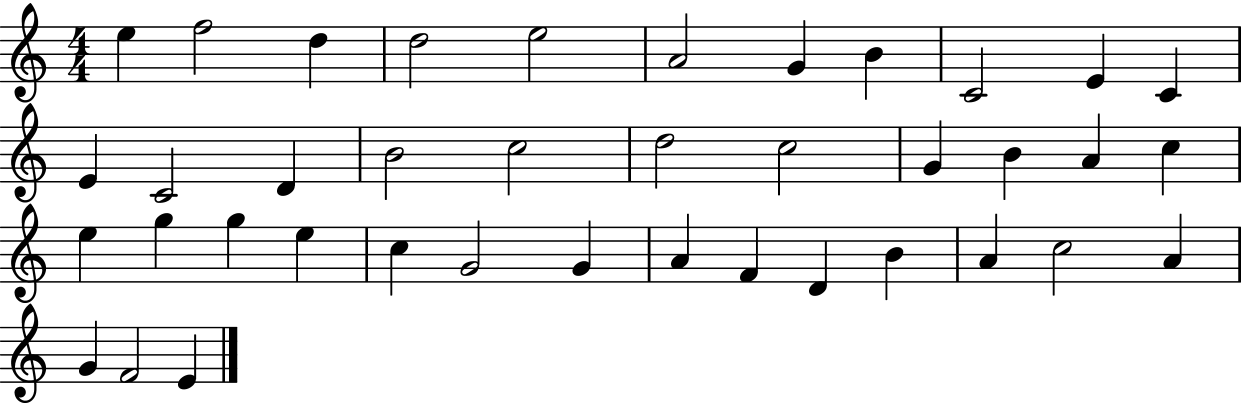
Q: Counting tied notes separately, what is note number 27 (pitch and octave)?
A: C5